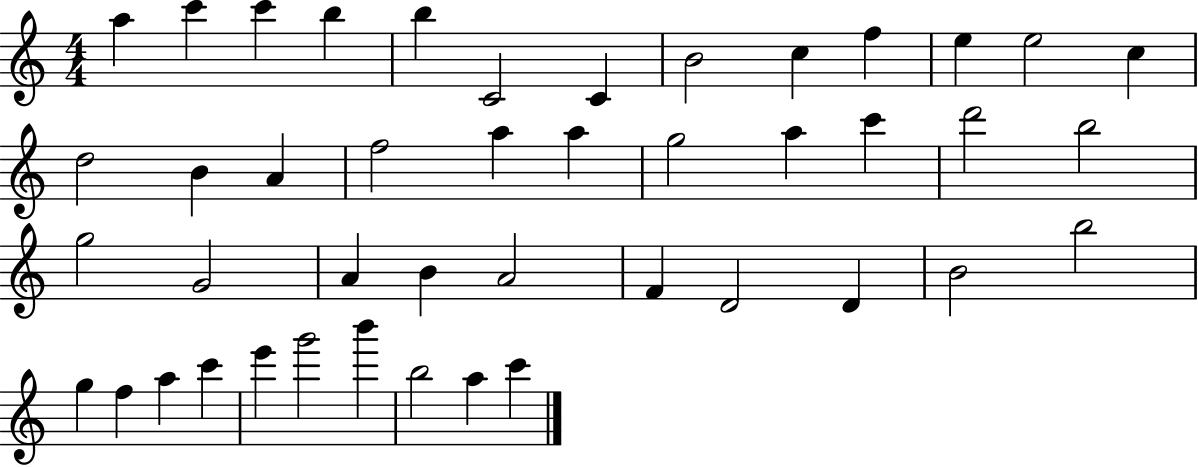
X:1
T:
M:4/4
L:1/8
K:C
a2 c'2 c'2 b2 | b2 C4 C2 | B4 c2 f2 | e2 e4 c2 |
d4 B2 A2 | f4 a2 a2 | g4 a2 c'2 | d'4 b4 |
g4 G4 | A2 B2 A4 | F2 D4 D2 | B4 b4 |
g2 f2 a2 c'2 | e'2 g'4 b'2 | b4 a2 c'2 |]